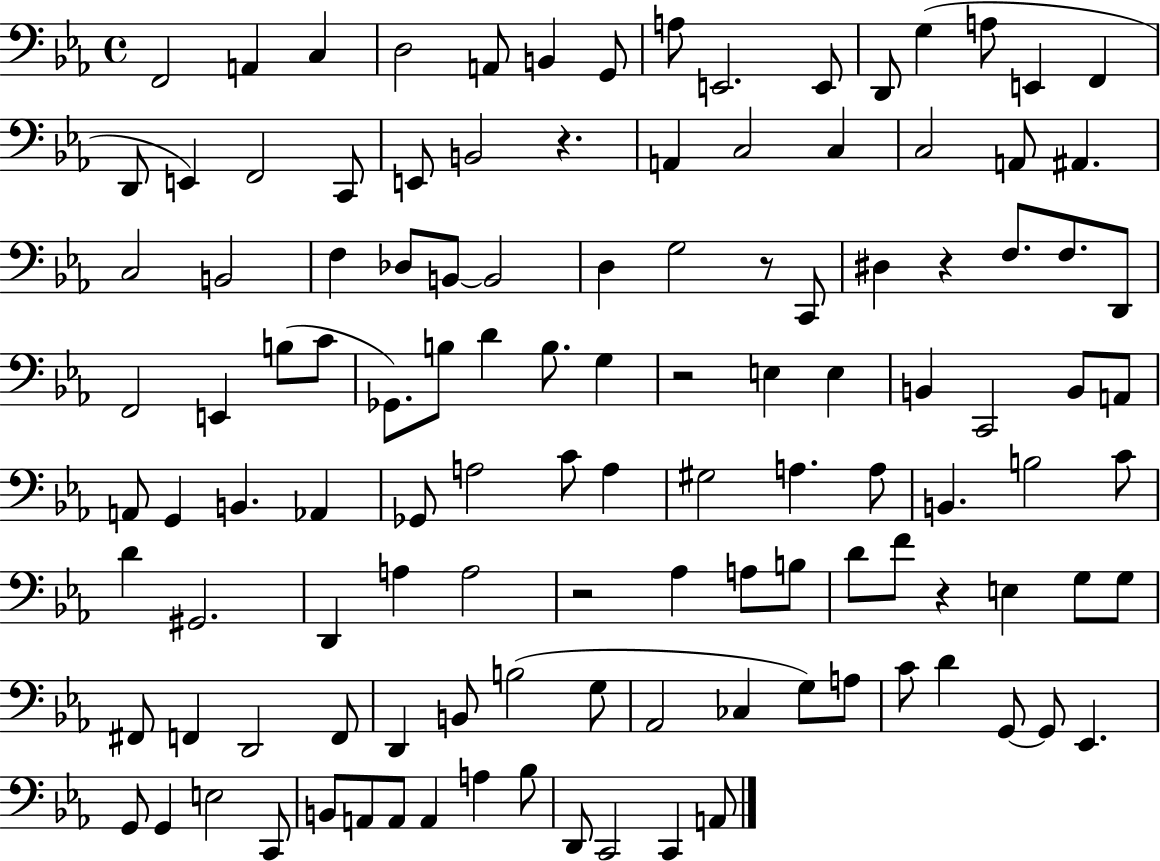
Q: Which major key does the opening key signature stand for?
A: Eb major